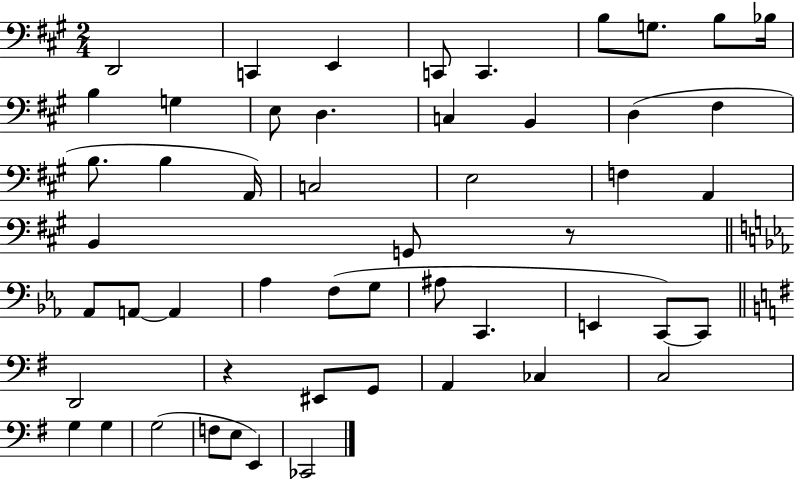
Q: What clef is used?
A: bass